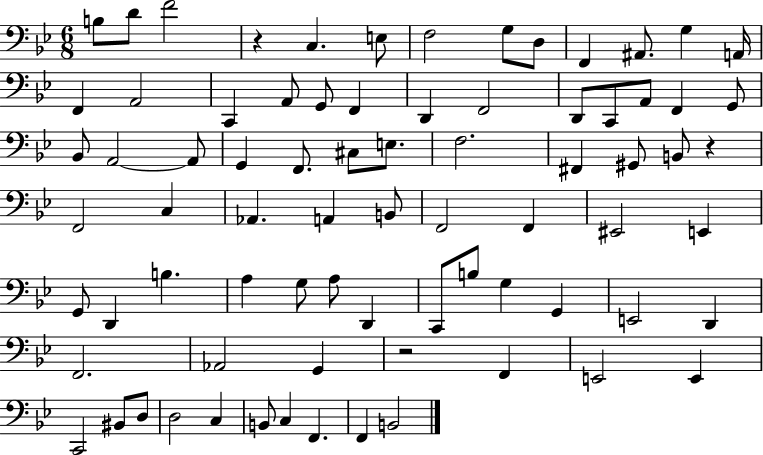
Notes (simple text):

B3/e D4/e F4/h R/q C3/q. E3/e F3/h G3/e D3/e F2/q A#2/e. G3/q A2/s F2/q A2/h C2/q A2/e G2/e F2/q D2/q F2/h D2/e C2/e A2/e F2/q G2/e Bb2/e A2/h A2/e G2/q F2/e. C#3/e E3/e. F3/h. F#2/q G#2/e B2/e R/q F2/h C3/q Ab2/q. A2/q B2/e F2/h F2/q E#2/h E2/q G2/e D2/q B3/q. A3/q G3/e A3/e D2/q C2/e B3/e G3/q G2/q E2/h D2/q F2/h. Ab2/h G2/q R/h F2/q E2/h E2/q C2/h B#2/e D3/e D3/h C3/q B2/e C3/q F2/q. F2/q B2/h